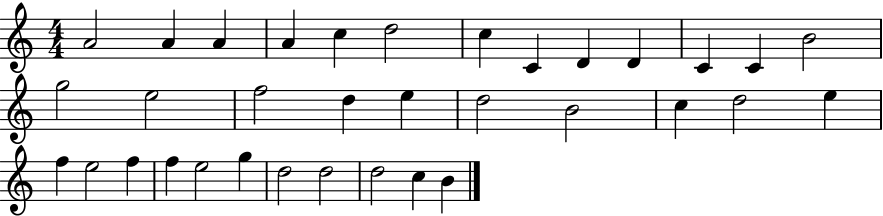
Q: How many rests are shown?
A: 0